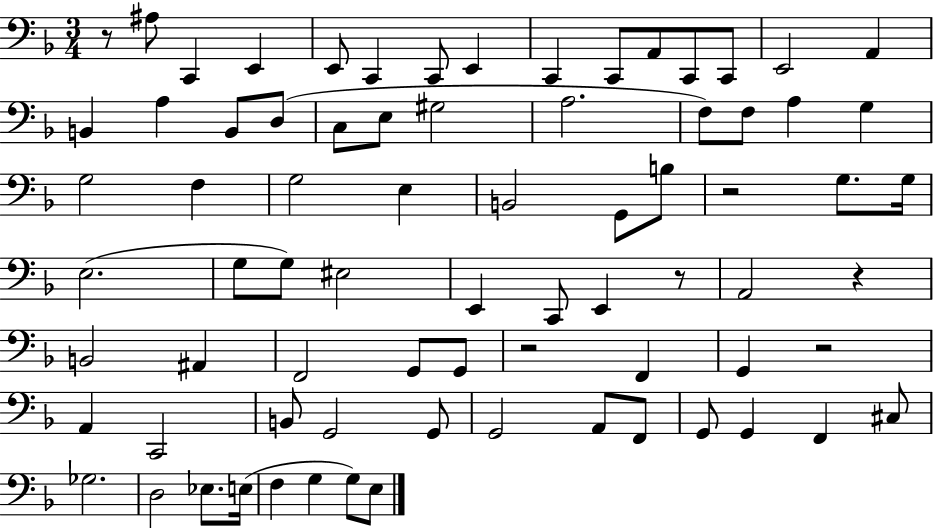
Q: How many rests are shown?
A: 6